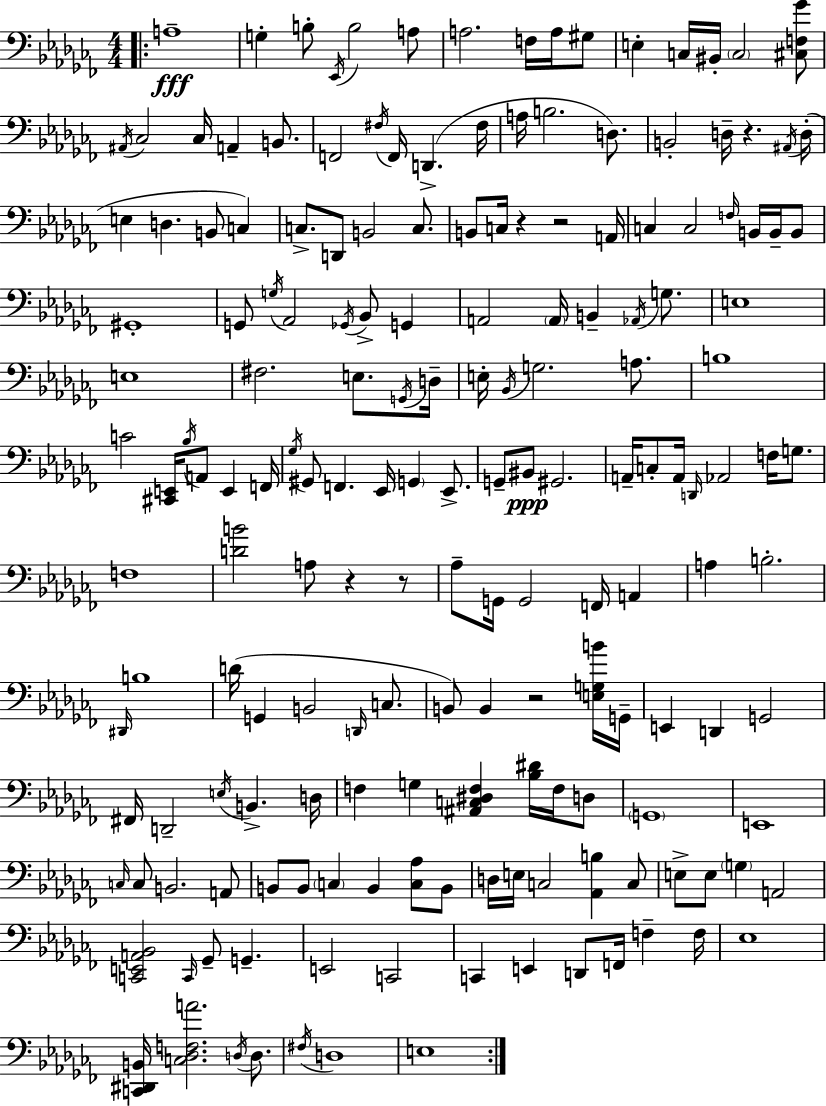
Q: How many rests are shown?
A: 6